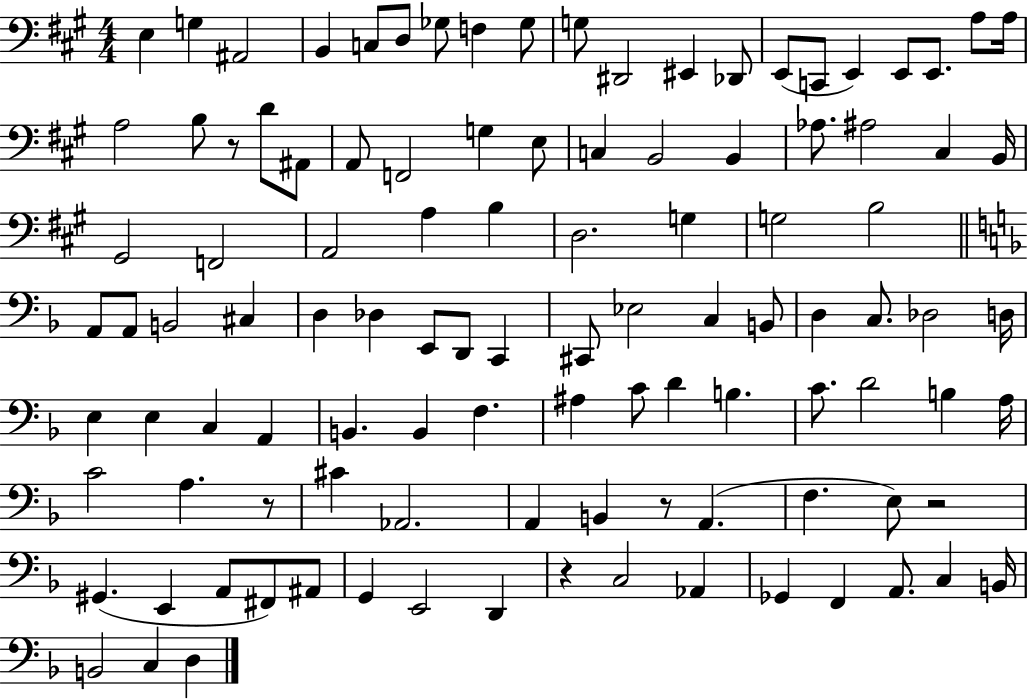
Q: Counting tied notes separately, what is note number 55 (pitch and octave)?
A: Eb3